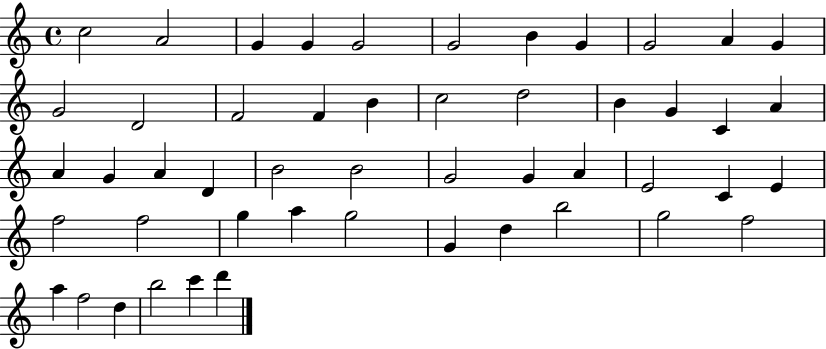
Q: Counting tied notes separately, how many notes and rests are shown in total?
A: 50